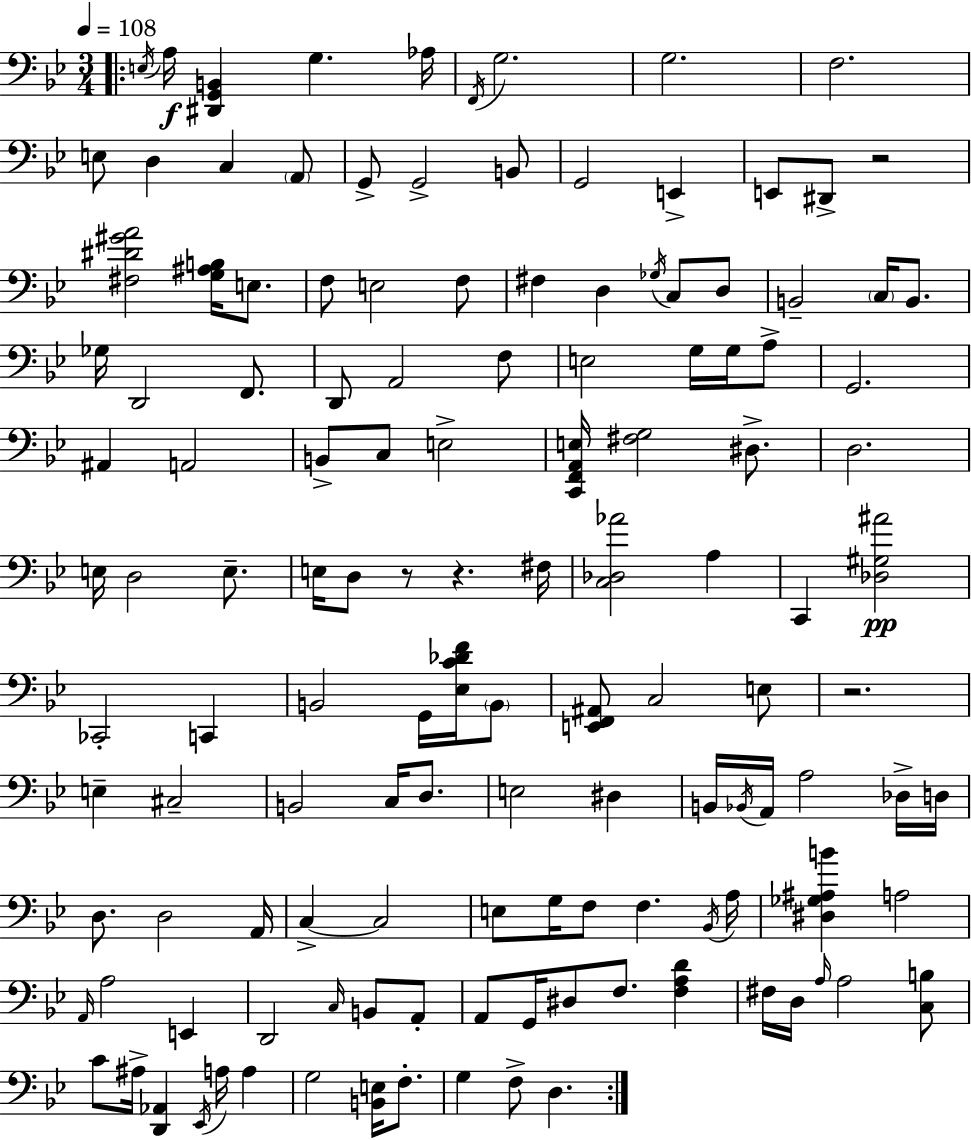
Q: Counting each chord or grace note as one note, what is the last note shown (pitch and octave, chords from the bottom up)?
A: D3